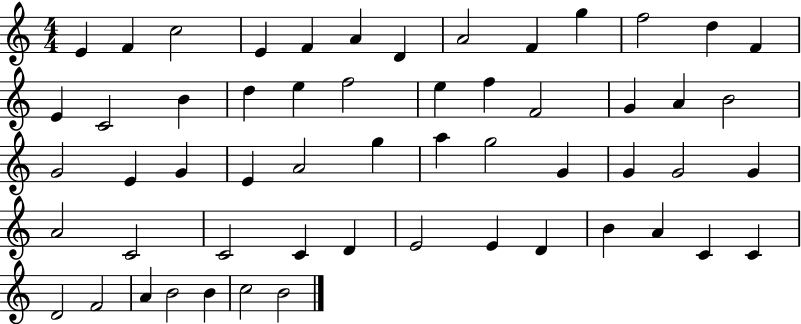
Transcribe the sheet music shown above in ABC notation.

X:1
T:
M:4/4
L:1/8
K:C
E2 F2 c4 | E2 F2 A2 D2 | A4 F2 g2 | f4 d2 F2 |
E2 C4 B2 | d2 e2 f4 | e2 f2 F4 | G2 A2 B4 |
G4 E2 G2 | E2 A4 g2 | a2 g4 G2 | G2 G4 G2 |
A4 C4 | C4 C2 D2 | E4 E2 D2 | B2 A2 C2 C2 |
D4 F4 | A2 B4 B2 | c4 B4 |]